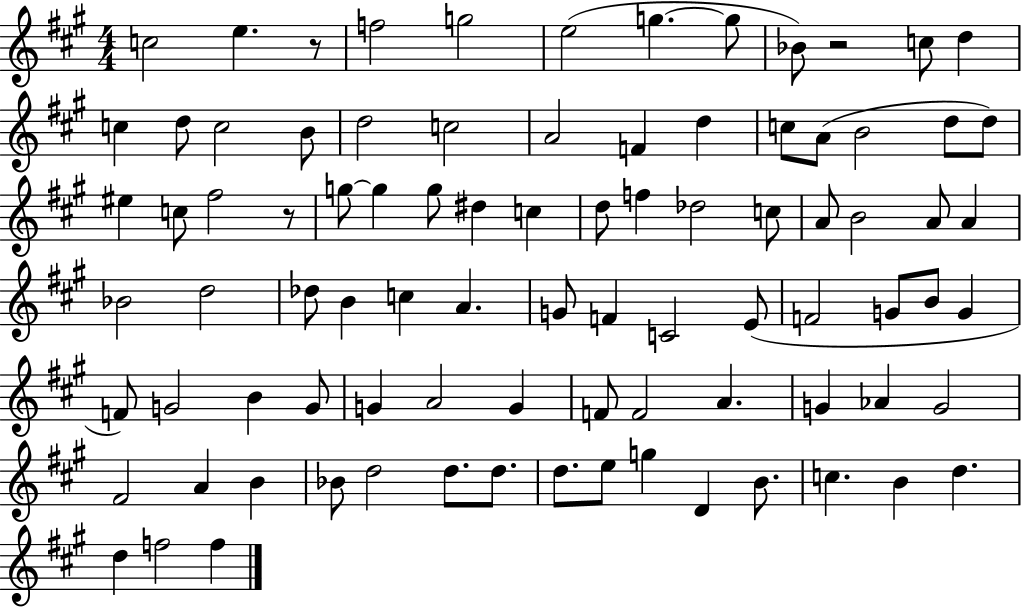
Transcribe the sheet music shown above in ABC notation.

X:1
T:
M:4/4
L:1/8
K:A
=c4 e3 z | =f4 =g4 | (e4 =g3- =g | _B) z4 =c d2 |
=c2 d =c4 B | d4 =c4 | A4 =F2 d2 | =c (A B4 d d) |
^e2 =c f4 z | =g- =g2 =g ^d2 =c2 | d =f2 _d4 =c | A B4 A A2 |
_B4 d4 | _d B2 =c2 A3 | =G =F2 =C4 (E | =F4 =G B =G2 |
=F) =G4 B2 =G | =G2 A4 =G2 | =F =F4 A3 | =G2 _A2 =G4 |
F4 A2 B2 | _B d4 d3/2 d3/2 | d3/2 e =g2 D2 B3/2 | =c3 B2 d3 |
d2 =f4 =f2 |]